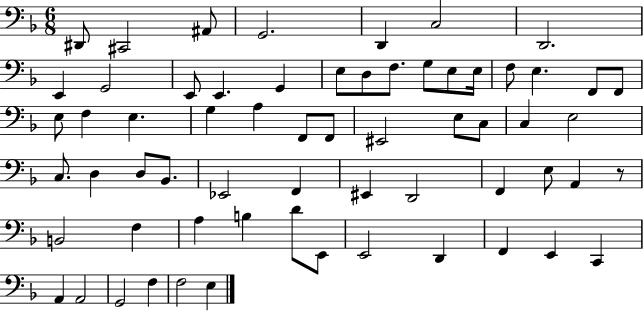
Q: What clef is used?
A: bass